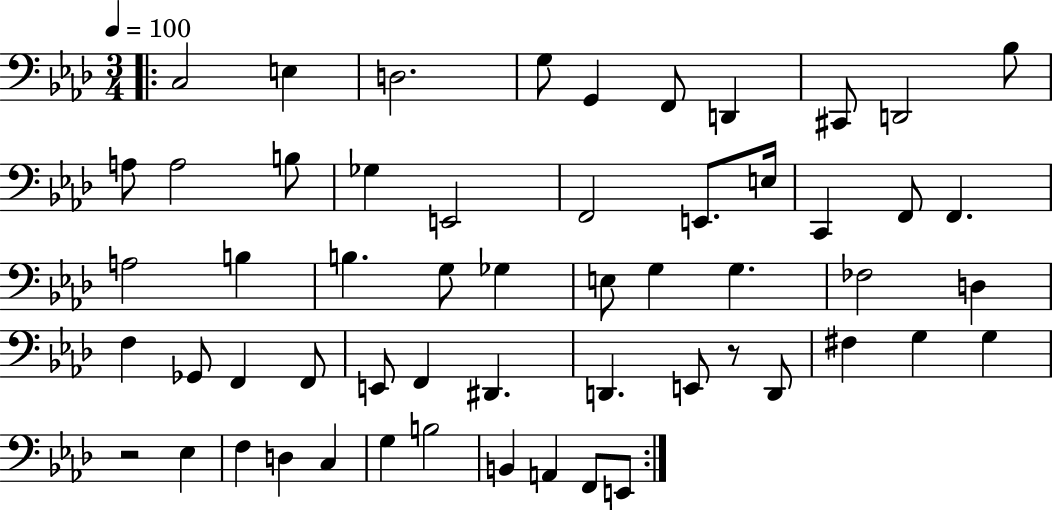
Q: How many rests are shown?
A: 2